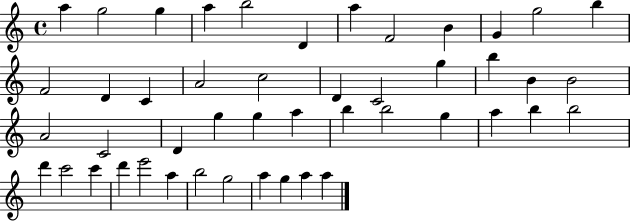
A5/q G5/h G5/q A5/q B5/h D4/q A5/q F4/h B4/q G4/q G5/h B5/q F4/h D4/q C4/q A4/h C5/h D4/q C4/h G5/q B5/q B4/q B4/h A4/h C4/h D4/q G5/q G5/q A5/q B5/q B5/h G5/q A5/q B5/q B5/h D6/q C6/h C6/q D6/q E6/h A5/q B5/h G5/h A5/q G5/q A5/q A5/q